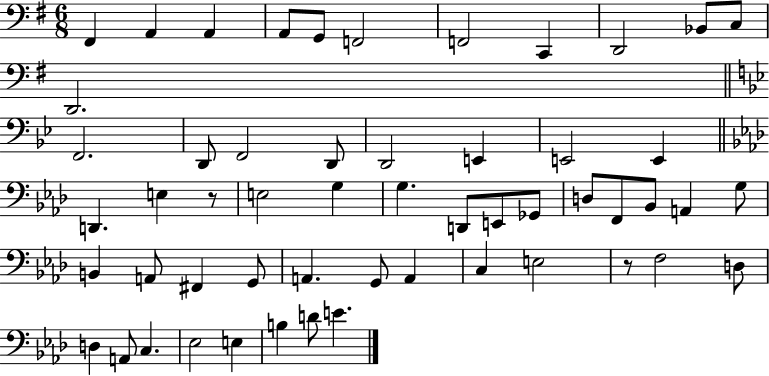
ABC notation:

X:1
T:
M:6/8
L:1/8
K:G clef=bass
F,,2 A,,2 A,,2 | A,, G,, =F,,4 | =F,,4 C,,2 | D,,4 _B,, C, |
D,,6 ||
K:Bb clef=bass
F,,6 | D,, F,,4 D,, | D,,4 =E,,2 | =E,,4 =E,,2 ||
K:Ab clef=bass
=D,,3 =E,2 z | =E,4 G,2 | G,3 =D,, =E,, _G,, | =D, F,, B,, =A,,2 G, |
=B,,2 =A,, ^F,,2 G,, | =A,,3 G,, =A,,2 | C,2 =E,4 | z F,4 =D, |
=D,2 =A,, C,3 | E,4 =E,2 | =B,2 =D =E3 |]